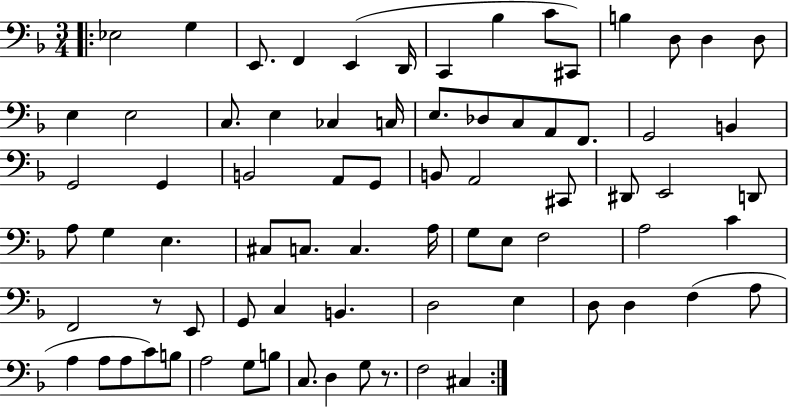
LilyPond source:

{
  \clef bass
  \numericTimeSignature
  \time 3/4
  \key f \major
  \repeat volta 2 { \bar ".|:" ees2 g4 | e,8. f,4 e,4( d,16 | c,4 bes4 c'8 cis,8) | b4 d8 d4 d8 | \break e4 e2 | c8. e4 ces4 c16 | e8. des8 c8 a,8 f,8. | g,2 b,4 | \break g,2 g,4 | b,2 a,8 g,8 | b,8 a,2 cis,8 | dis,8 e,2 d,8 | \break a8 g4 e4. | cis8 c8. c4. a16 | g8 e8 f2 | a2 c'4 | \break f,2 r8 e,8 | g,8 c4 b,4. | d2 e4 | d8 d4 f4( a8 | \break a4 a8 a8 c'8) b8 | a2 g8 b8 | c8. d4 g8 r8. | f2 cis4 | \break }
}